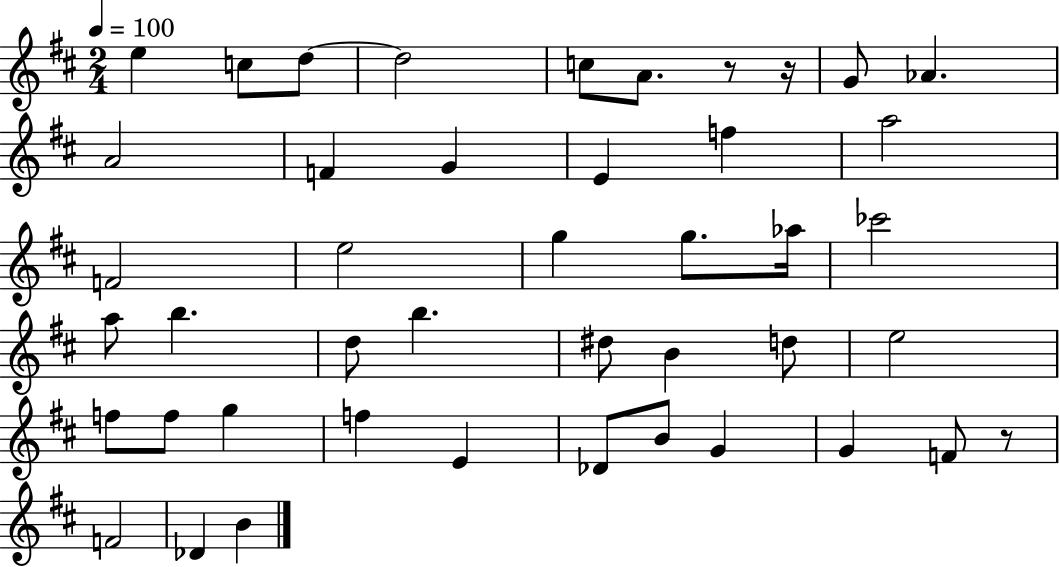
{
  \clef treble
  \numericTimeSignature
  \time 2/4
  \key d \major
  \tempo 4 = 100
  e''4 c''8 d''8~ | d''2 | c''8 a'8. r8 r16 | g'8 aes'4. | \break a'2 | f'4 g'4 | e'4 f''4 | a''2 | \break f'2 | e''2 | g''4 g''8. aes''16 | ces'''2 | \break a''8 b''4. | d''8 b''4. | dis''8 b'4 d''8 | e''2 | \break f''8 f''8 g''4 | f''4 e'4 | des'8 b'8 g'4 | g'4 f'8 r8 | \break f'2 | des'4 b'4 | \bar "|."
}